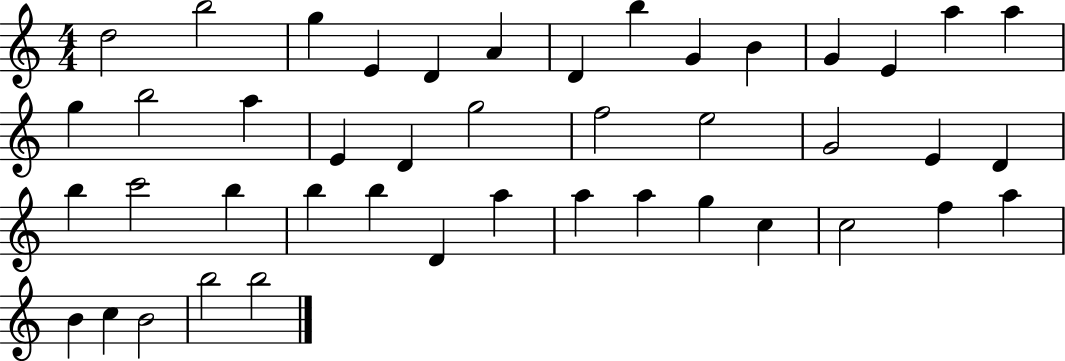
{
  \clef treble
  \numericTimeSignature
  \time 4/4
  \key c \major
  d''2 b''2 | g''4 e'4 d'4 a'4 | d'4 b''4 g'4 b'4 | g'4 e'4 a''4 a''4 | \break g''4 b''2 a''4 | e'4 d'4 g''2 | f''2 e''2 | g'2 e'4 d'4 | \break b''4 c'''2 b''4 | b''4 b''4 d'4 a''4 | a''4 a''4 g''4 c''4 | c''2 f''4 a''4 | \break b'4 c''4 b'2 | b''2 b''2 | \bar "|."
}